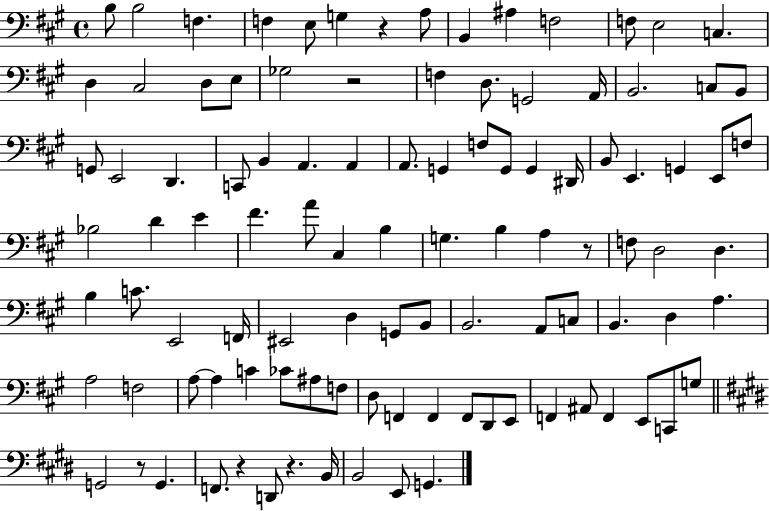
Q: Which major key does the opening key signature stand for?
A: A major